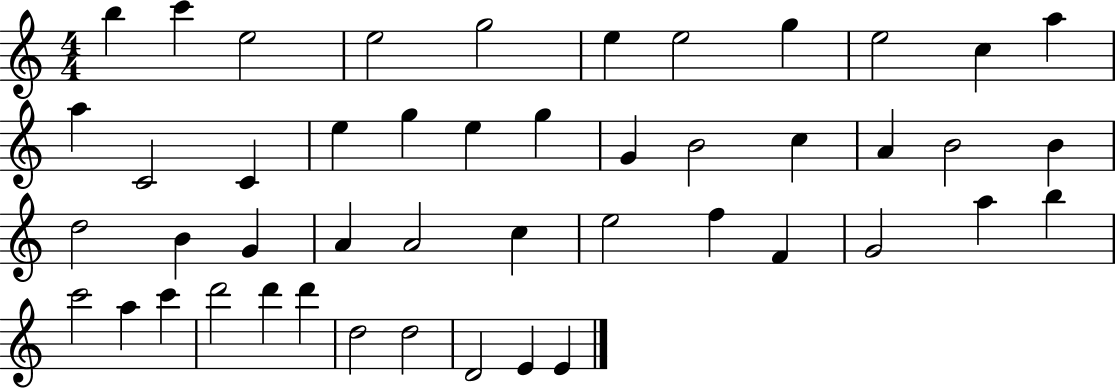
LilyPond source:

{
  \clef treble
  \numericTimeSignature
  \time 4/4
  \key c \major
  b''4 c'''4 e''2 | e''2 g''2 | e''4 e''2 g''4 | e''2 c''4 a''4 | \break a''4 c'2 c'4 | e''4 g''4 e''4 g''4 | g'4 b'2 c''4 | a'4 b'2 b'4 | \break d''2 b'4 g'4 | a'4 a'2 c''4 | e''2 f''4 f'4 | g'2 a''4 b''4 | \break c'''2 a''4 c'''4 | d'''2 d'''4 d'''4 | d''2 d''2 | d'2 e'4 e'4 | \break \bar "|."
}